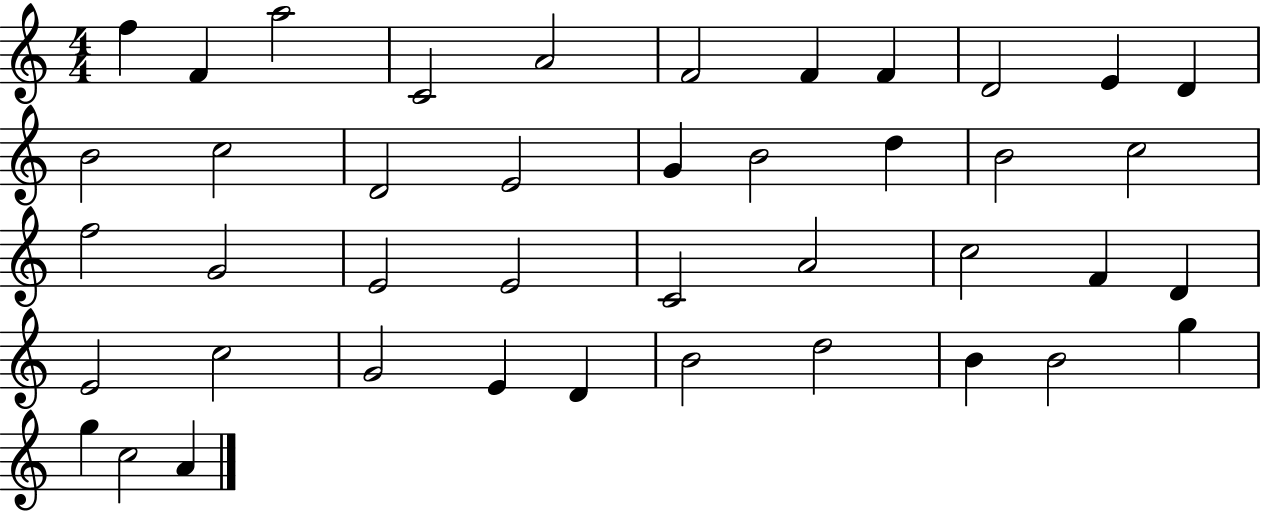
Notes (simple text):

F5/q F4/q A5/h C4/h A4/h F4/h F4/q F4/q D4/h E4/q D4/q B4/h C5/h D4/h E4/h G4/q B4/h D5/q B4/h C5/h F5/h G4/h E4/h E4/h C4/h A4/h C5/h F4/q D4/q E4/h C5/h G4/h E4/q D4/q B4/h D5/h B4/q B4/h G5/q G5/q C5/h A4/q